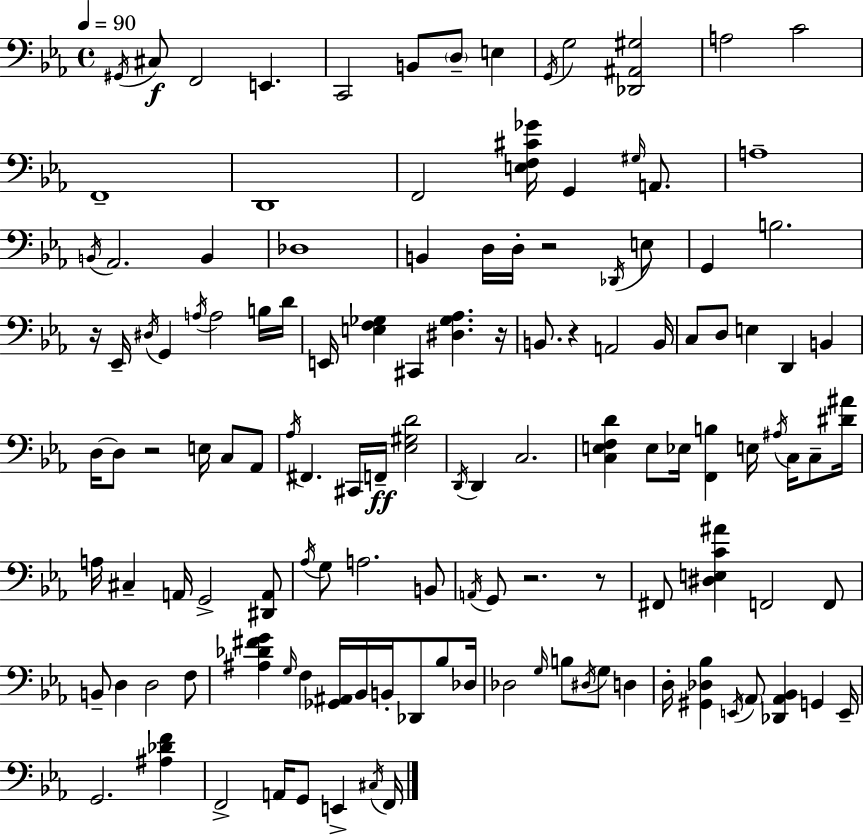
X:1
T:
M:C
L:1/8
Q:1/4=90
K:Cm clef=bass
{/^G,,/2} !f!^C, F,,4 =E,,3 | C,,4 =B,, !tenuto!D, =E,2 | {/G,,/2} G,4 [_D,,^A,,^G,]4 | =A,4 C4 |
!tenuto!F,,8 | D,,8 | F,,4 [=E,F,^C_G]/2 =G,,2 {^G,/2} =A,,3/2 | !tenuto!=A,8 |
{/=B,,/2} A,,6 =B,,2 | _D,8 | =B,,2 D,/2 .D,/2 z4 {/_D,,/2} =E, | G,,2 =B,6 |
z/2 !tenuto!E,,/2 {/^D,/2} G,,2 {/=A,/2} =A,4 =B,/2 =D/2 | =E,,/2 [=E,F,_G,]2 ^C,,2 [^D,_G,A,]3 z/2 | =B,,3/2 z2 =A,,4 =B,,/2 | C, D, =E,2 D,,2 =B,,2 |
D,/2- D, z4 =E,/2 C, A,, | {/A,/2} ^F,,3 ^C,,/2 !ff!!tenuto!=F,,/2 [E,^G,D]4 | {/D,,/2} D,,2 C,6 | [C,=E,F,D]2 =E, _E,/2 [F,,=B,]2 =E,/2 {/^A,/2} C,/2 !tenuto!C, [^D^A]/2 |
=A,/2 !tenuto!^C,2 =A,,/2 !accent!G,,4 [^D,,=A,,] | {/A,/2} G, =A,6 =B,, | {/=A,,/2} G,, z6 z | ^F,, [^D,=E,C^A]2 =F,,4 =F,, |
!tenuto!=B,, D,2 D,4 F, | [^A,_D^FG]2 {G,/2} =F,2 [_G,,^A,,]/2 B,,/2 .=B,,/2 _D,, _B, _D,/2 | _D,4 {G,/2} =B, {/^D,/2} G, =D,2 | .D,/2 [^G,,_D,B,]2 {/=E,,/2} A,, [_D,,A,,B,,]2 =G,,2 !tenuto!=E,,/2 |
G,,6 [^A,_DF]2 | !accent!F,,4 =A,,/2 G,, !accent!=E,,2 {/^C,/2} F,,/2 |]